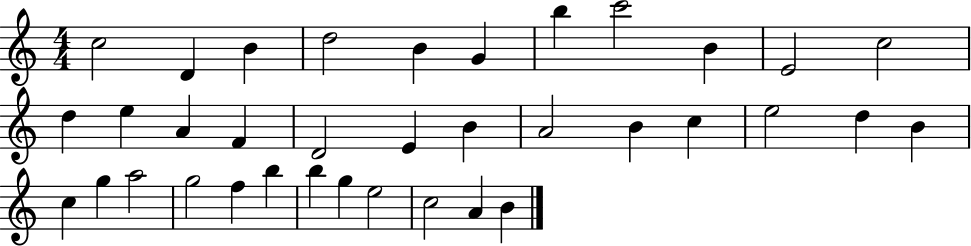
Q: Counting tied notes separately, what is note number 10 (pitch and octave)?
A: E4